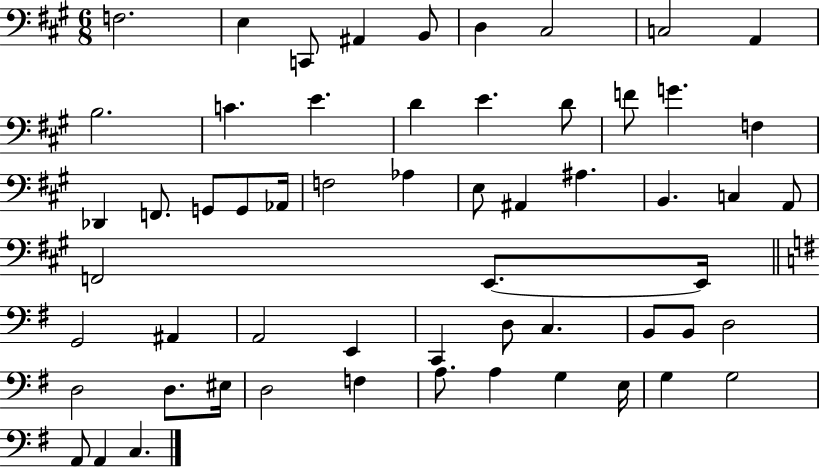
{
  \clef bass
  \numericTimeSignature
  \time 6/8
  \key a \major
  f2. | e4 c,8 ais,4 b,8 | d4 cis2 | c2 a,4 | \break b2. | c'4. e'4. | d'4 e'4. d'8 | f'8 g'4. f4 | \break des,4 f,8. g,8 g,8 aes,16 | f2 aes4 | e8 ais,4 ais4. | b,4. c4 a,8 | \break f,2 e,8.~ e,16 | \bar "||" \break \key e \minor g,2 ais,4 | a,2 e,4 | c,4 d8 c4. | b,8 b,8 d2 | \break d2 d8. eis16 | d2 f4 | a8. a4 g4 e16 | g4 g2 | \break a,8 a,4 c4. | \bar "|."
}